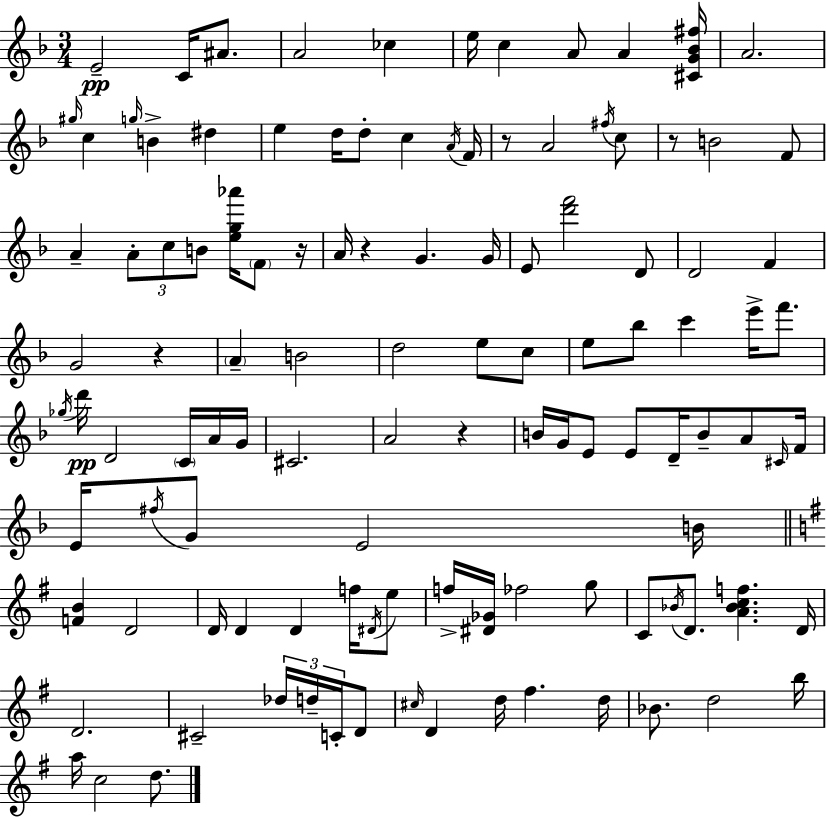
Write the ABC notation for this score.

X:1
T:
M:3/4
L:1/8
K:F
!pp!!tenuto!E4 C/2 ^A3/2 | A4 _c2 | e/2 c2 A A2 [^CGB^f]/2 | A6 |
{^g/2} c2 {=g/2} !accent!=B2 ^d2 | e2 d/2 .d c2 {/A/2} F/2 | z A4 {/^f/2} c | z =B4 F |
!tenuto!A2 (3.A c =B [eg_a']/2 F z/2 | A/2 z2 G3 G/2 | E [d'f']4 D | D4 F2 |
G4 z2 | !tenuto!A2 =B4 | d4 e c | e b c'2 !accent!e'/2 f'3/2 |
{/_g/2} !pp!d'/2 D4 C/2 A/2 =G/2 | ^C6 | A4 z2 | =B/2 G/2 E E !tenuto!D/2 !tenuto!=B A {^C/2} F/2 |
E/2 {/^f/2} G E4 =B/2 ||
K:G
[=FB]2 D4 | D/2 D2 D2 =f/2 {/^D/2} e | !accent!=f/2 [^D_G]/2 _f4 =g | C {/_B/2} D3/2 [A_Bc=f]3 D/2 |
D6 | !tenuto!^C4 (3_d/2 !tenuto!=d/2 .=C/2 =D | {^c/2} D2 d/2 f3 d/2 | _B3/2 d4 =b/2 |
a/2 c4 d3/2 |]